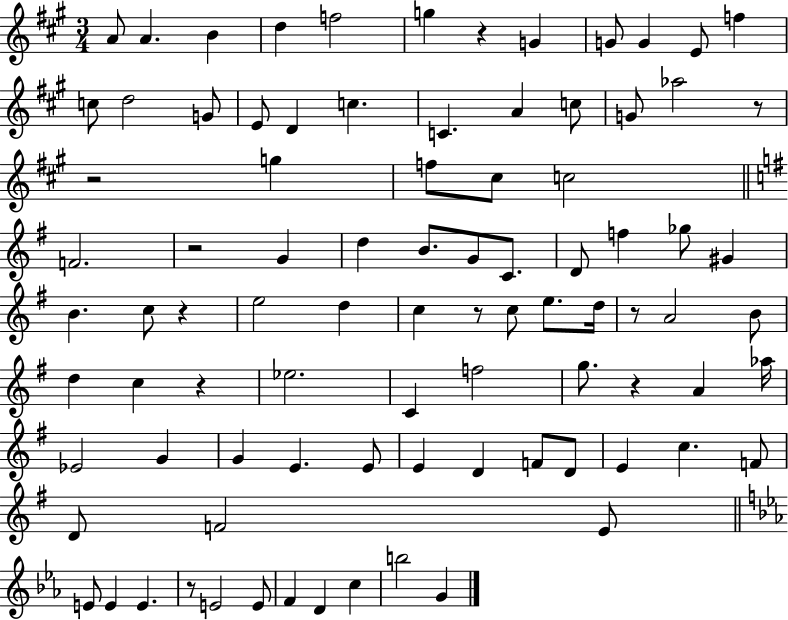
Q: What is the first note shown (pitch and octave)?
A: A4